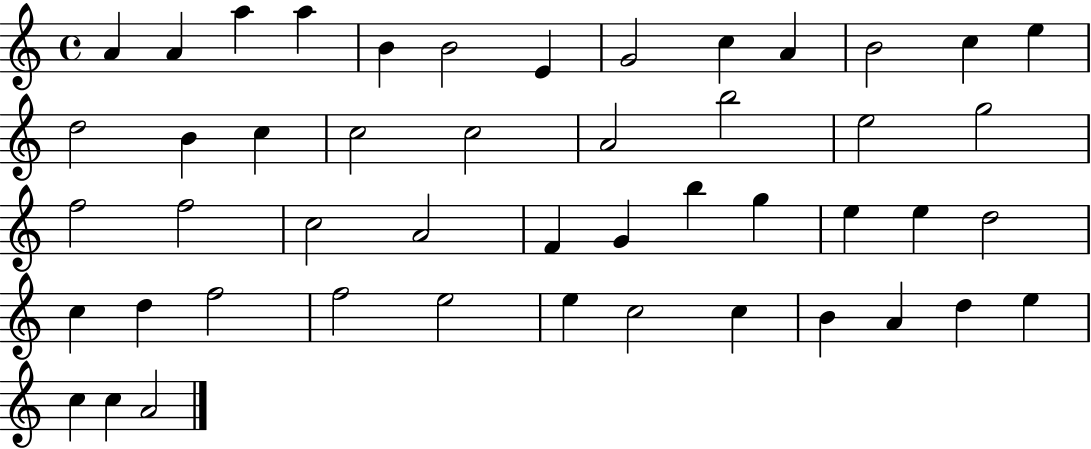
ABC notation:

X:1
T:
M:C
L:1/8
K:C
A2 A2 a2 a2 | B2 B4 E2 | G4 c2 A2 | B4 c2 e2 |
d4 B2 c2 | c4 c4 | A4 b4 | e4 g4 |
f4 f4 | c4 A4 | F2 G2 b2 g2 | e2 e2 d4 |
c2 d2 f4 | f4 e4 | e2 c4 c2 | B2 A2 d2 e2 |
c2 c2 A4 |]